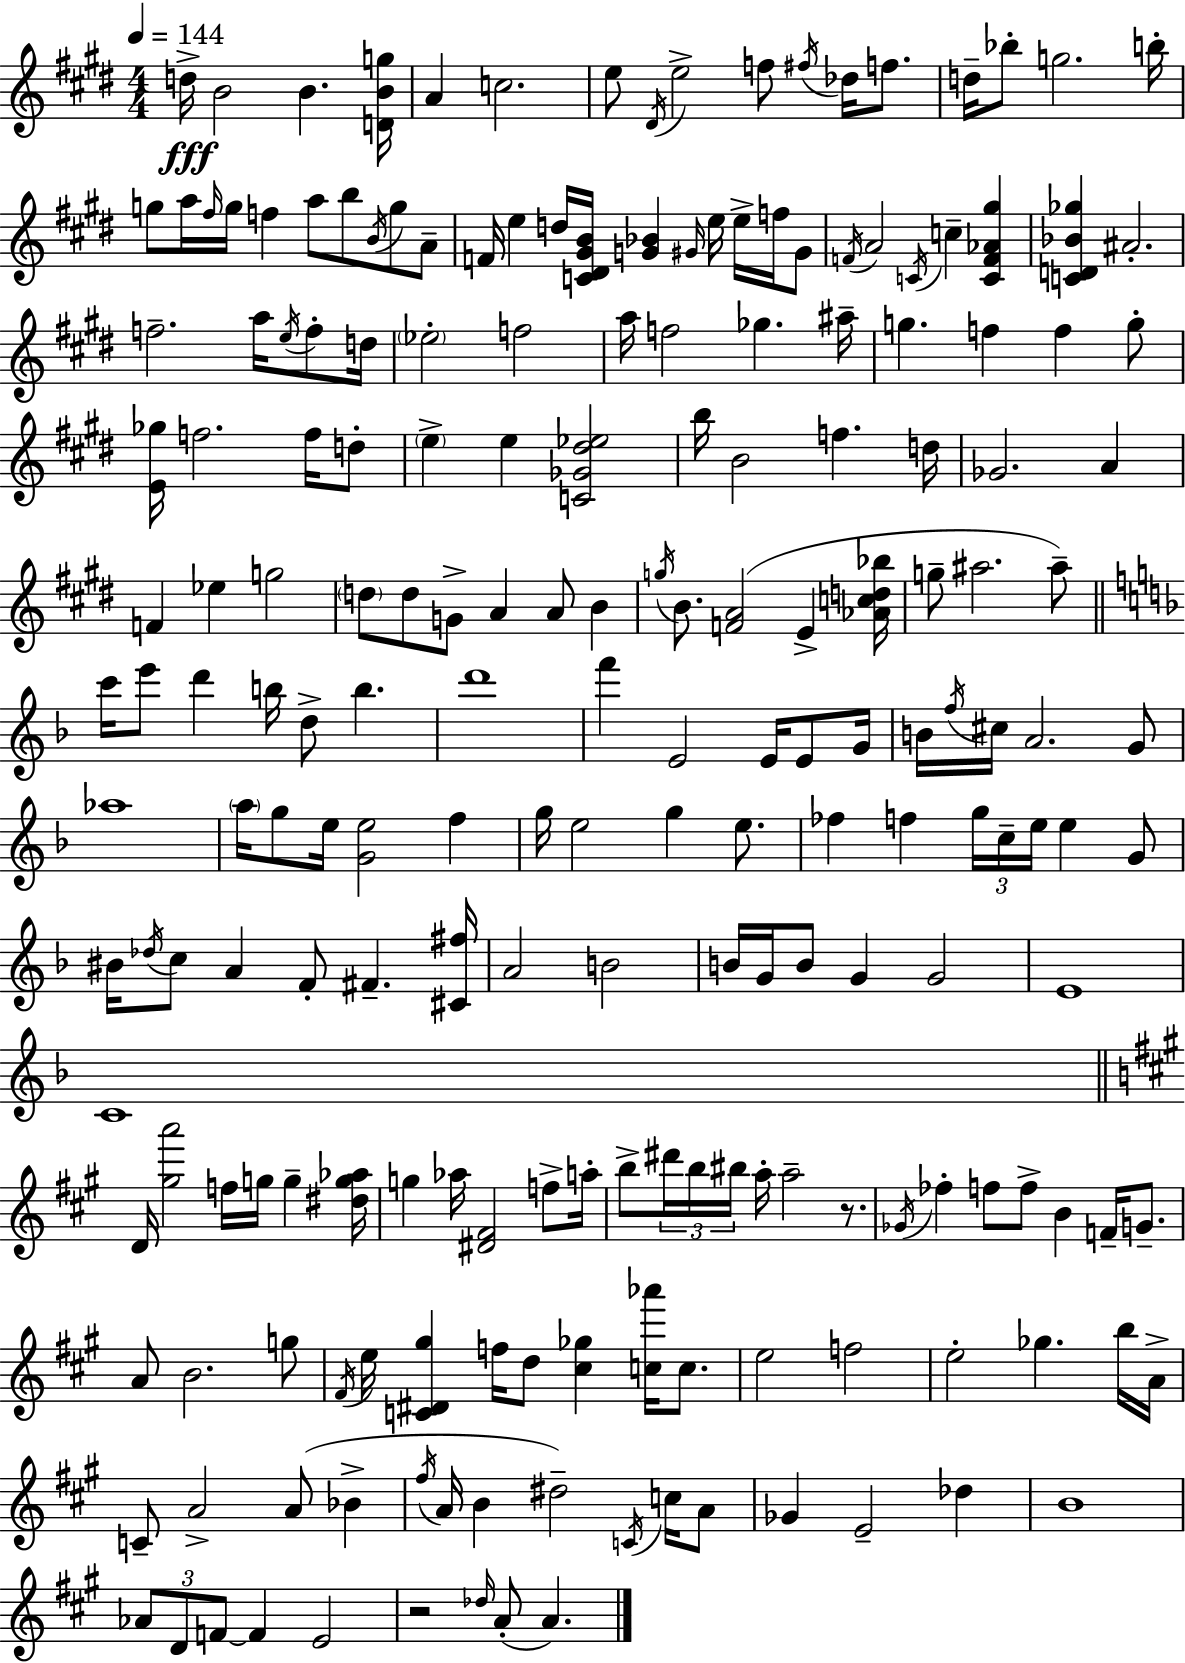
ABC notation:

X:1
T:
M:4/4
L:1/8
Q:1/4=144
K:E
!fff!!accent!=d/2 B4 B3 [=DB=g]/2 | A2 =c6 | e {/D/2} !accent!e4 =f {/^f/2} _d/2 =f3/2 | !tenuto!=d/2 ._b =g6 .=b/2 |
=g a/2 {f/2} =g/2 =f2 a b {/B/2} =g !tenuto!A | =F/2 e2 =d/2 [=C^DGB]/2 [=G_B]2 {^G/2} e/2 !accent!e/2 =f/2 ^G | {/=F/2} A4 {/=C/2} !tenuto!=c2 [=C=F_Ag]2 | [=C=D_B_g]2 .^A6 |
!tenuto!=f6 a/2 {/e/2} .=f =d/2 | ._e4 =f4 | a/2 =f4 _g3 !tenuto!^a/2 | =g3 =f2 =f2 .=g |
[E_g]/2 =f6 =f/2 .=d | !accent!e2 e2 [=C_Gd_e]4 | b/2 B4 =f3 =d/2 | _G6 A2 |
=F2 _e2 =g4 | =d =d !accent!=G A2 A B2 | {/=g/2} B3/2 ([=FA]4 !accent!E2 [_A=c=d_b]/2 | !tenuto!=g ^a6 !tenuto!^a) ||
K:F
c'/2 e' d'2 =b/2 !accent!d =b3 | d'8 | f'2 E4 E/2 E G/2 | =B/2 {/f/2} ^c/2 A6 G |
_a8 | a/2 g e/2 [Ge]4 f2 | g/2 e4 g2 e3/2 | _f2 =f2 (3g/2 !tenuto!c/2 e/2 e2 G |
^B/2 {/_d/2} c A2 .F !tenuto!^F3 [^C^f]/2 | A4 =B4 | =B/2 G/2 =B G2 G4 | E8 |
C8 ||
K:A
D/2 [ga']4 =f/2 =g/2 !tenuto!=g2 [^d=g_a]/2 | =g2 _a/2 [^DF]4 !accent!=f .=a/2 | !accent!b (3^d'/2 b/2 ^b/2 .a/2 !tenuto!a4 z3/2 | {/_G/2} ._f2 =f !accent!=f B2 !tenuto!=F/2 !tenuto!=G3/2 |
A B6 =g | {/F/2} e/2 [=C^Dg]2 =f/2 =d [^c_g]2 [=c_a']/2 =c3/2 | e4 =f4 | .e4 _g3 b/2 !accent!A/2 |
!tenuto!=C !accent!A4 (A !accent!_B2 | {/f/2} A/2 B2 !tenuto!^d4) {/=C/2} =c/2 A | _G2 !tenuto!E4 _d2 | B8 |
(3_A D =F- =F2 E4 | z4 {_d/2} (.A A3) |]